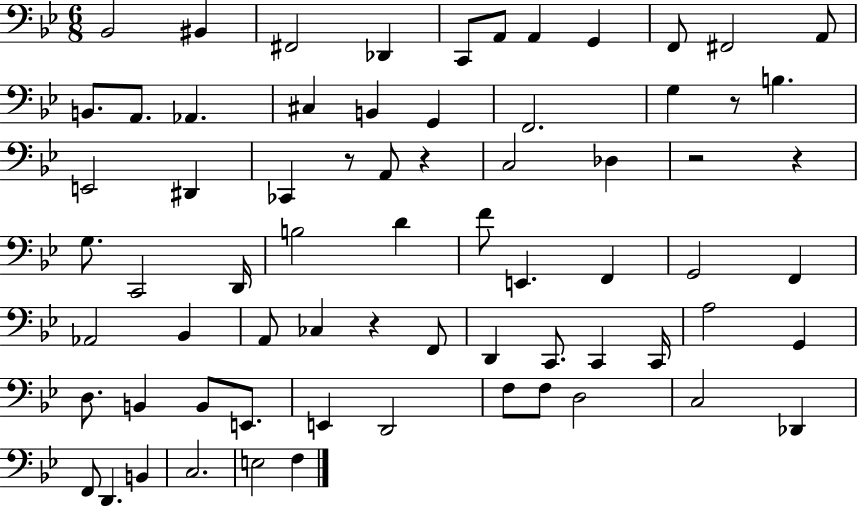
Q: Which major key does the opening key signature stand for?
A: Bb major